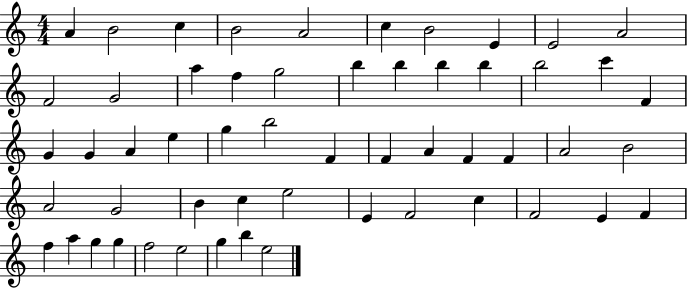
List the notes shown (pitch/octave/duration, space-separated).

A4/q B4/h C5/q B4/h A4/h C5/q B4/h E4/q E4/h A4/h F4/h G4/h A5/q F5/q G5/h B5/q B5/q B5/q B5/q B5/h C6/q F4/q G4/q G4/q A4/q E5/q G5/q B5/h F4/q F4/q A4/q F4/q F4/q A4/h B4/h A4/h G4/h B4/q C5/q E5/h E4/q F4/h C5/q F4/h E4/q F4/q F5/q A5/q G5/q G5/q F5/h E5/h G5/q B5/q E5/h